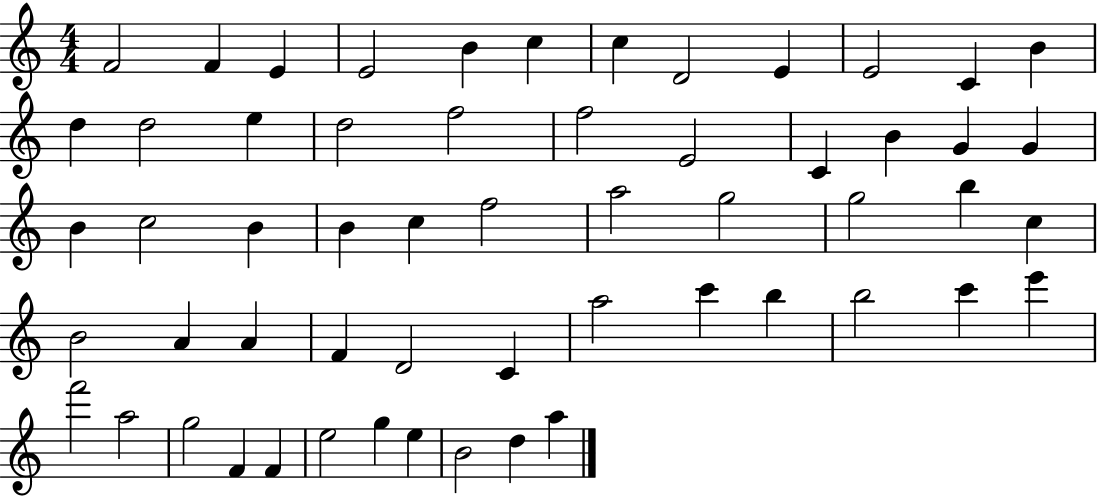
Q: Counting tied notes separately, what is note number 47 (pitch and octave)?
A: F6